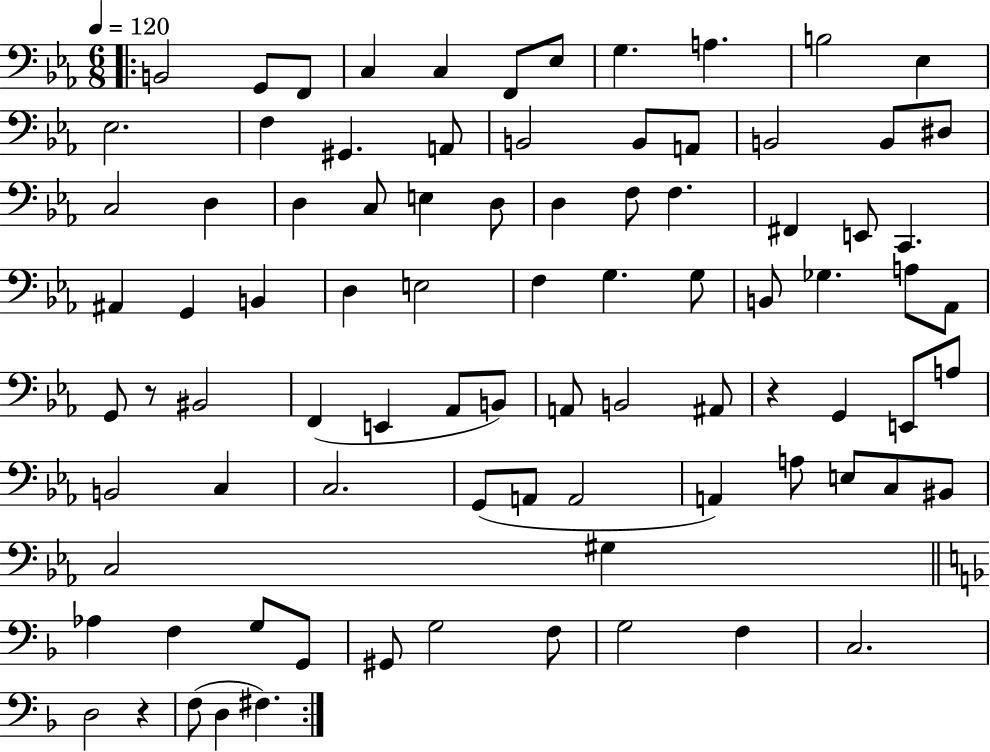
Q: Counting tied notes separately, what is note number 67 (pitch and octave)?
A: C3